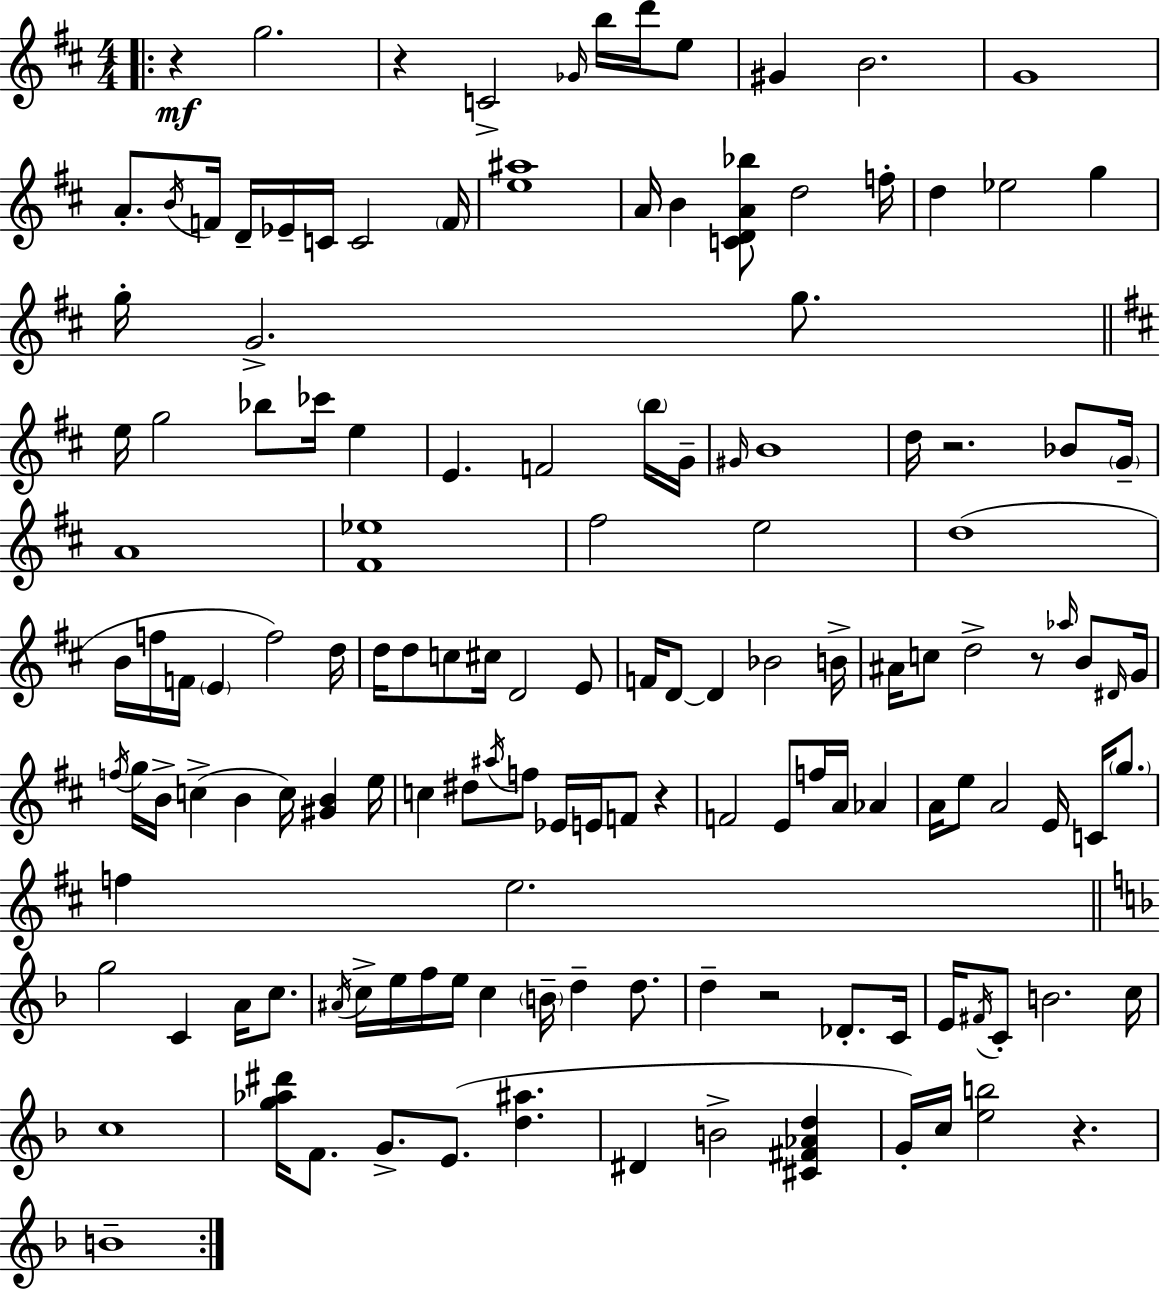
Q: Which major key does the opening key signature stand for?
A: D major